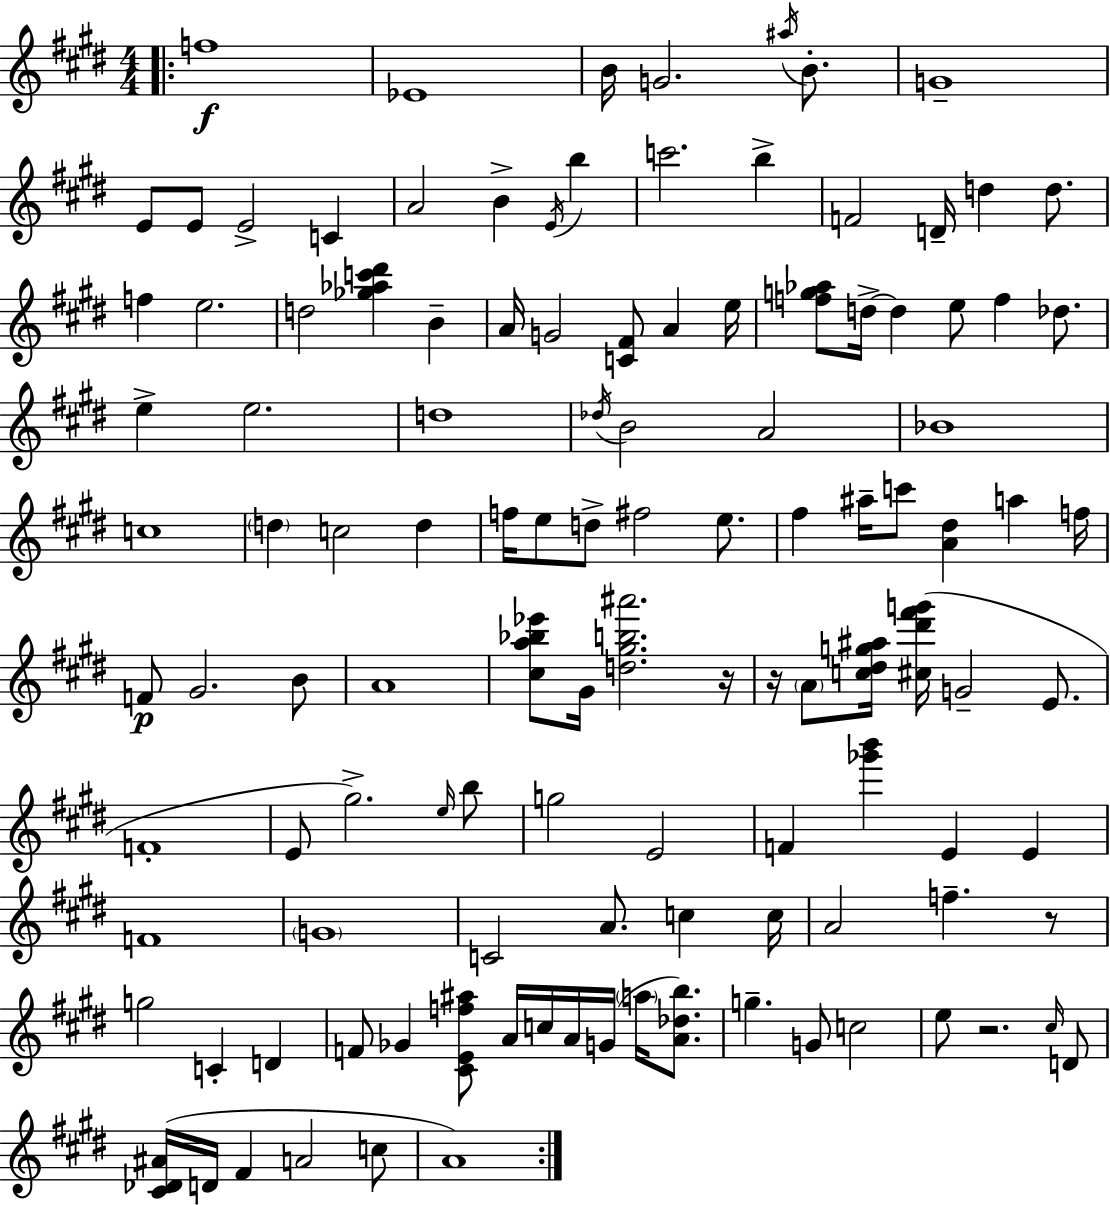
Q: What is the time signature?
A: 4/4